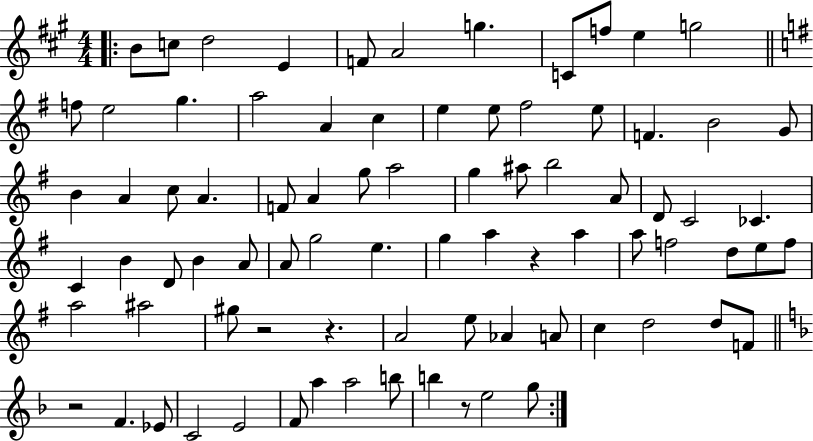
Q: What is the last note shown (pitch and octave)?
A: G5